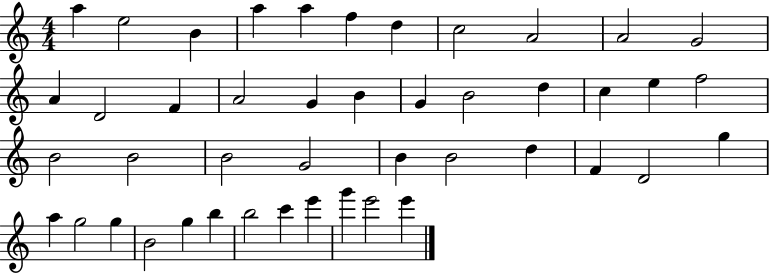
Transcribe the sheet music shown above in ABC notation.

X:1
T:
M:4/4
L:1/8
K:C
a2 e4 B2 | a2 a2 f2 d2 | c4 A4 | A4 G4 |
A2 D4 F2 | A4 G2 B2 | G2 B4 d2 | c2 e2 f4 |
B4 B4 | B4 G4 | B2 B4 d2 | F2 D4 g2 |
a2 g4 g2 | B4 g2 b2 | b4 c'2 e'2 | g'2 e'4 e'2 |]